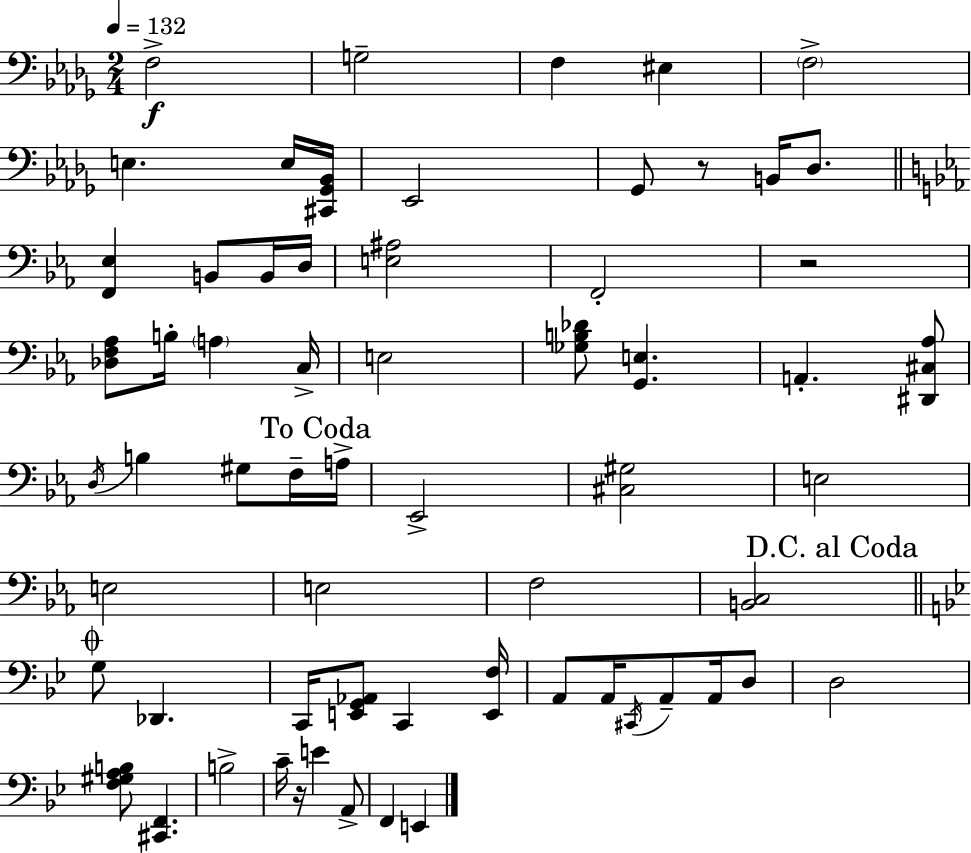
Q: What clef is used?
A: bass